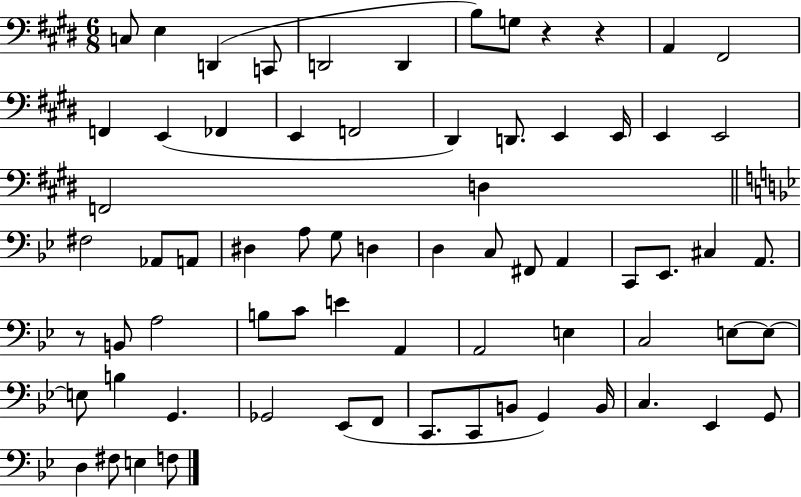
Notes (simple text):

C3/e E3/q D2/q C2/e D2/h D2/q B3/e G3/e R/q R/q A2/q F#2/h F2/q E2/q Fb2/q E2/q F2/h D#2/q D2/e. E2/q E2/s E2/q E2/h F2/h D3/q F#3/h Ab2/e A2/e D#3/q A3/e G3/e D3/q D3/q C3/e F#2/e A2/q C2/e Eb2/e. C#3/q A2/e. R/e B2/e A3/h B3/e C4/e E4/q A2/q A2/h E3/q C3/h E3/e E3/e E3/e B3/q G2/q. Gb2/h Eb2/e F2/e C2/e. C2/e B2/e G2/q B2/s C3/q. Eb2/q G2/e D3/q F#3/e E3/q F3/e